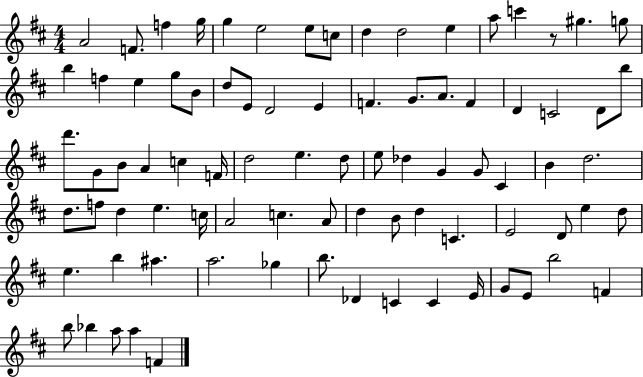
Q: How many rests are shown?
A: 1